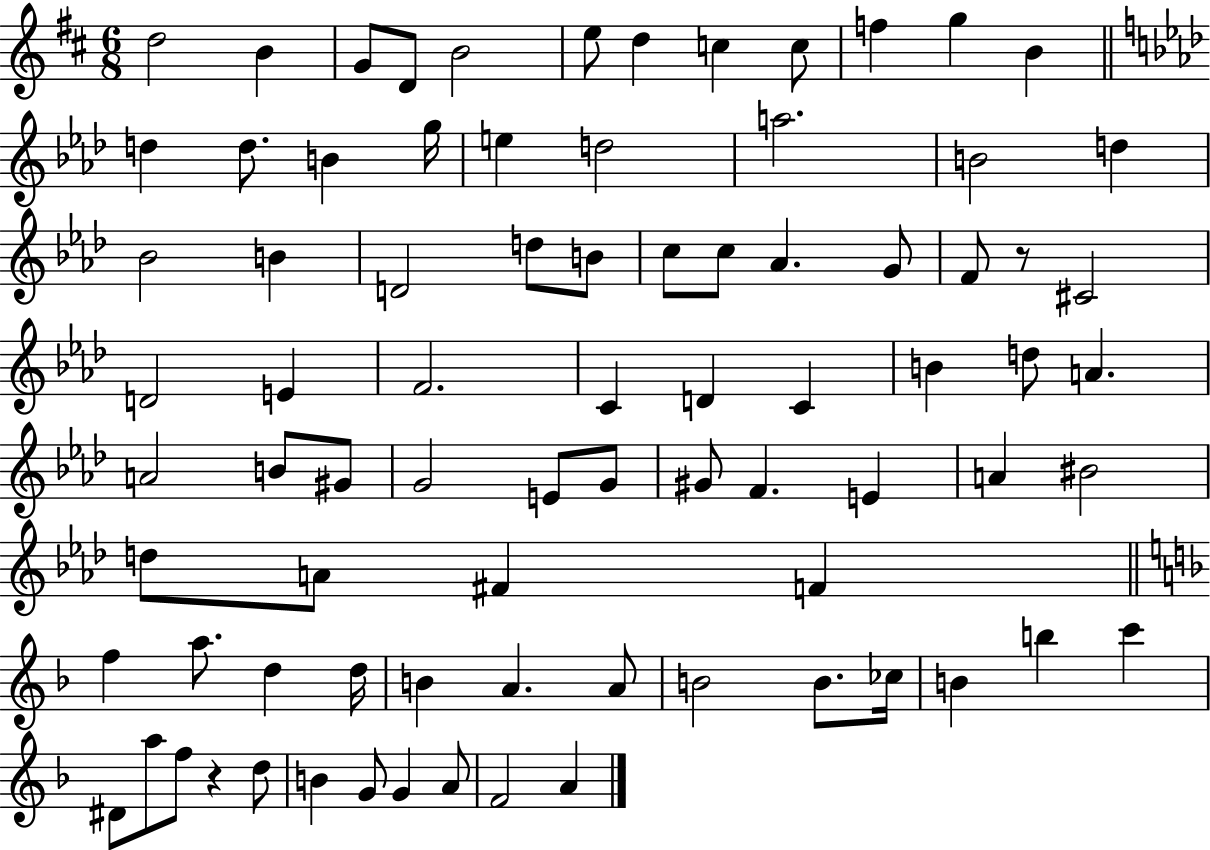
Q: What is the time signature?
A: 6/8